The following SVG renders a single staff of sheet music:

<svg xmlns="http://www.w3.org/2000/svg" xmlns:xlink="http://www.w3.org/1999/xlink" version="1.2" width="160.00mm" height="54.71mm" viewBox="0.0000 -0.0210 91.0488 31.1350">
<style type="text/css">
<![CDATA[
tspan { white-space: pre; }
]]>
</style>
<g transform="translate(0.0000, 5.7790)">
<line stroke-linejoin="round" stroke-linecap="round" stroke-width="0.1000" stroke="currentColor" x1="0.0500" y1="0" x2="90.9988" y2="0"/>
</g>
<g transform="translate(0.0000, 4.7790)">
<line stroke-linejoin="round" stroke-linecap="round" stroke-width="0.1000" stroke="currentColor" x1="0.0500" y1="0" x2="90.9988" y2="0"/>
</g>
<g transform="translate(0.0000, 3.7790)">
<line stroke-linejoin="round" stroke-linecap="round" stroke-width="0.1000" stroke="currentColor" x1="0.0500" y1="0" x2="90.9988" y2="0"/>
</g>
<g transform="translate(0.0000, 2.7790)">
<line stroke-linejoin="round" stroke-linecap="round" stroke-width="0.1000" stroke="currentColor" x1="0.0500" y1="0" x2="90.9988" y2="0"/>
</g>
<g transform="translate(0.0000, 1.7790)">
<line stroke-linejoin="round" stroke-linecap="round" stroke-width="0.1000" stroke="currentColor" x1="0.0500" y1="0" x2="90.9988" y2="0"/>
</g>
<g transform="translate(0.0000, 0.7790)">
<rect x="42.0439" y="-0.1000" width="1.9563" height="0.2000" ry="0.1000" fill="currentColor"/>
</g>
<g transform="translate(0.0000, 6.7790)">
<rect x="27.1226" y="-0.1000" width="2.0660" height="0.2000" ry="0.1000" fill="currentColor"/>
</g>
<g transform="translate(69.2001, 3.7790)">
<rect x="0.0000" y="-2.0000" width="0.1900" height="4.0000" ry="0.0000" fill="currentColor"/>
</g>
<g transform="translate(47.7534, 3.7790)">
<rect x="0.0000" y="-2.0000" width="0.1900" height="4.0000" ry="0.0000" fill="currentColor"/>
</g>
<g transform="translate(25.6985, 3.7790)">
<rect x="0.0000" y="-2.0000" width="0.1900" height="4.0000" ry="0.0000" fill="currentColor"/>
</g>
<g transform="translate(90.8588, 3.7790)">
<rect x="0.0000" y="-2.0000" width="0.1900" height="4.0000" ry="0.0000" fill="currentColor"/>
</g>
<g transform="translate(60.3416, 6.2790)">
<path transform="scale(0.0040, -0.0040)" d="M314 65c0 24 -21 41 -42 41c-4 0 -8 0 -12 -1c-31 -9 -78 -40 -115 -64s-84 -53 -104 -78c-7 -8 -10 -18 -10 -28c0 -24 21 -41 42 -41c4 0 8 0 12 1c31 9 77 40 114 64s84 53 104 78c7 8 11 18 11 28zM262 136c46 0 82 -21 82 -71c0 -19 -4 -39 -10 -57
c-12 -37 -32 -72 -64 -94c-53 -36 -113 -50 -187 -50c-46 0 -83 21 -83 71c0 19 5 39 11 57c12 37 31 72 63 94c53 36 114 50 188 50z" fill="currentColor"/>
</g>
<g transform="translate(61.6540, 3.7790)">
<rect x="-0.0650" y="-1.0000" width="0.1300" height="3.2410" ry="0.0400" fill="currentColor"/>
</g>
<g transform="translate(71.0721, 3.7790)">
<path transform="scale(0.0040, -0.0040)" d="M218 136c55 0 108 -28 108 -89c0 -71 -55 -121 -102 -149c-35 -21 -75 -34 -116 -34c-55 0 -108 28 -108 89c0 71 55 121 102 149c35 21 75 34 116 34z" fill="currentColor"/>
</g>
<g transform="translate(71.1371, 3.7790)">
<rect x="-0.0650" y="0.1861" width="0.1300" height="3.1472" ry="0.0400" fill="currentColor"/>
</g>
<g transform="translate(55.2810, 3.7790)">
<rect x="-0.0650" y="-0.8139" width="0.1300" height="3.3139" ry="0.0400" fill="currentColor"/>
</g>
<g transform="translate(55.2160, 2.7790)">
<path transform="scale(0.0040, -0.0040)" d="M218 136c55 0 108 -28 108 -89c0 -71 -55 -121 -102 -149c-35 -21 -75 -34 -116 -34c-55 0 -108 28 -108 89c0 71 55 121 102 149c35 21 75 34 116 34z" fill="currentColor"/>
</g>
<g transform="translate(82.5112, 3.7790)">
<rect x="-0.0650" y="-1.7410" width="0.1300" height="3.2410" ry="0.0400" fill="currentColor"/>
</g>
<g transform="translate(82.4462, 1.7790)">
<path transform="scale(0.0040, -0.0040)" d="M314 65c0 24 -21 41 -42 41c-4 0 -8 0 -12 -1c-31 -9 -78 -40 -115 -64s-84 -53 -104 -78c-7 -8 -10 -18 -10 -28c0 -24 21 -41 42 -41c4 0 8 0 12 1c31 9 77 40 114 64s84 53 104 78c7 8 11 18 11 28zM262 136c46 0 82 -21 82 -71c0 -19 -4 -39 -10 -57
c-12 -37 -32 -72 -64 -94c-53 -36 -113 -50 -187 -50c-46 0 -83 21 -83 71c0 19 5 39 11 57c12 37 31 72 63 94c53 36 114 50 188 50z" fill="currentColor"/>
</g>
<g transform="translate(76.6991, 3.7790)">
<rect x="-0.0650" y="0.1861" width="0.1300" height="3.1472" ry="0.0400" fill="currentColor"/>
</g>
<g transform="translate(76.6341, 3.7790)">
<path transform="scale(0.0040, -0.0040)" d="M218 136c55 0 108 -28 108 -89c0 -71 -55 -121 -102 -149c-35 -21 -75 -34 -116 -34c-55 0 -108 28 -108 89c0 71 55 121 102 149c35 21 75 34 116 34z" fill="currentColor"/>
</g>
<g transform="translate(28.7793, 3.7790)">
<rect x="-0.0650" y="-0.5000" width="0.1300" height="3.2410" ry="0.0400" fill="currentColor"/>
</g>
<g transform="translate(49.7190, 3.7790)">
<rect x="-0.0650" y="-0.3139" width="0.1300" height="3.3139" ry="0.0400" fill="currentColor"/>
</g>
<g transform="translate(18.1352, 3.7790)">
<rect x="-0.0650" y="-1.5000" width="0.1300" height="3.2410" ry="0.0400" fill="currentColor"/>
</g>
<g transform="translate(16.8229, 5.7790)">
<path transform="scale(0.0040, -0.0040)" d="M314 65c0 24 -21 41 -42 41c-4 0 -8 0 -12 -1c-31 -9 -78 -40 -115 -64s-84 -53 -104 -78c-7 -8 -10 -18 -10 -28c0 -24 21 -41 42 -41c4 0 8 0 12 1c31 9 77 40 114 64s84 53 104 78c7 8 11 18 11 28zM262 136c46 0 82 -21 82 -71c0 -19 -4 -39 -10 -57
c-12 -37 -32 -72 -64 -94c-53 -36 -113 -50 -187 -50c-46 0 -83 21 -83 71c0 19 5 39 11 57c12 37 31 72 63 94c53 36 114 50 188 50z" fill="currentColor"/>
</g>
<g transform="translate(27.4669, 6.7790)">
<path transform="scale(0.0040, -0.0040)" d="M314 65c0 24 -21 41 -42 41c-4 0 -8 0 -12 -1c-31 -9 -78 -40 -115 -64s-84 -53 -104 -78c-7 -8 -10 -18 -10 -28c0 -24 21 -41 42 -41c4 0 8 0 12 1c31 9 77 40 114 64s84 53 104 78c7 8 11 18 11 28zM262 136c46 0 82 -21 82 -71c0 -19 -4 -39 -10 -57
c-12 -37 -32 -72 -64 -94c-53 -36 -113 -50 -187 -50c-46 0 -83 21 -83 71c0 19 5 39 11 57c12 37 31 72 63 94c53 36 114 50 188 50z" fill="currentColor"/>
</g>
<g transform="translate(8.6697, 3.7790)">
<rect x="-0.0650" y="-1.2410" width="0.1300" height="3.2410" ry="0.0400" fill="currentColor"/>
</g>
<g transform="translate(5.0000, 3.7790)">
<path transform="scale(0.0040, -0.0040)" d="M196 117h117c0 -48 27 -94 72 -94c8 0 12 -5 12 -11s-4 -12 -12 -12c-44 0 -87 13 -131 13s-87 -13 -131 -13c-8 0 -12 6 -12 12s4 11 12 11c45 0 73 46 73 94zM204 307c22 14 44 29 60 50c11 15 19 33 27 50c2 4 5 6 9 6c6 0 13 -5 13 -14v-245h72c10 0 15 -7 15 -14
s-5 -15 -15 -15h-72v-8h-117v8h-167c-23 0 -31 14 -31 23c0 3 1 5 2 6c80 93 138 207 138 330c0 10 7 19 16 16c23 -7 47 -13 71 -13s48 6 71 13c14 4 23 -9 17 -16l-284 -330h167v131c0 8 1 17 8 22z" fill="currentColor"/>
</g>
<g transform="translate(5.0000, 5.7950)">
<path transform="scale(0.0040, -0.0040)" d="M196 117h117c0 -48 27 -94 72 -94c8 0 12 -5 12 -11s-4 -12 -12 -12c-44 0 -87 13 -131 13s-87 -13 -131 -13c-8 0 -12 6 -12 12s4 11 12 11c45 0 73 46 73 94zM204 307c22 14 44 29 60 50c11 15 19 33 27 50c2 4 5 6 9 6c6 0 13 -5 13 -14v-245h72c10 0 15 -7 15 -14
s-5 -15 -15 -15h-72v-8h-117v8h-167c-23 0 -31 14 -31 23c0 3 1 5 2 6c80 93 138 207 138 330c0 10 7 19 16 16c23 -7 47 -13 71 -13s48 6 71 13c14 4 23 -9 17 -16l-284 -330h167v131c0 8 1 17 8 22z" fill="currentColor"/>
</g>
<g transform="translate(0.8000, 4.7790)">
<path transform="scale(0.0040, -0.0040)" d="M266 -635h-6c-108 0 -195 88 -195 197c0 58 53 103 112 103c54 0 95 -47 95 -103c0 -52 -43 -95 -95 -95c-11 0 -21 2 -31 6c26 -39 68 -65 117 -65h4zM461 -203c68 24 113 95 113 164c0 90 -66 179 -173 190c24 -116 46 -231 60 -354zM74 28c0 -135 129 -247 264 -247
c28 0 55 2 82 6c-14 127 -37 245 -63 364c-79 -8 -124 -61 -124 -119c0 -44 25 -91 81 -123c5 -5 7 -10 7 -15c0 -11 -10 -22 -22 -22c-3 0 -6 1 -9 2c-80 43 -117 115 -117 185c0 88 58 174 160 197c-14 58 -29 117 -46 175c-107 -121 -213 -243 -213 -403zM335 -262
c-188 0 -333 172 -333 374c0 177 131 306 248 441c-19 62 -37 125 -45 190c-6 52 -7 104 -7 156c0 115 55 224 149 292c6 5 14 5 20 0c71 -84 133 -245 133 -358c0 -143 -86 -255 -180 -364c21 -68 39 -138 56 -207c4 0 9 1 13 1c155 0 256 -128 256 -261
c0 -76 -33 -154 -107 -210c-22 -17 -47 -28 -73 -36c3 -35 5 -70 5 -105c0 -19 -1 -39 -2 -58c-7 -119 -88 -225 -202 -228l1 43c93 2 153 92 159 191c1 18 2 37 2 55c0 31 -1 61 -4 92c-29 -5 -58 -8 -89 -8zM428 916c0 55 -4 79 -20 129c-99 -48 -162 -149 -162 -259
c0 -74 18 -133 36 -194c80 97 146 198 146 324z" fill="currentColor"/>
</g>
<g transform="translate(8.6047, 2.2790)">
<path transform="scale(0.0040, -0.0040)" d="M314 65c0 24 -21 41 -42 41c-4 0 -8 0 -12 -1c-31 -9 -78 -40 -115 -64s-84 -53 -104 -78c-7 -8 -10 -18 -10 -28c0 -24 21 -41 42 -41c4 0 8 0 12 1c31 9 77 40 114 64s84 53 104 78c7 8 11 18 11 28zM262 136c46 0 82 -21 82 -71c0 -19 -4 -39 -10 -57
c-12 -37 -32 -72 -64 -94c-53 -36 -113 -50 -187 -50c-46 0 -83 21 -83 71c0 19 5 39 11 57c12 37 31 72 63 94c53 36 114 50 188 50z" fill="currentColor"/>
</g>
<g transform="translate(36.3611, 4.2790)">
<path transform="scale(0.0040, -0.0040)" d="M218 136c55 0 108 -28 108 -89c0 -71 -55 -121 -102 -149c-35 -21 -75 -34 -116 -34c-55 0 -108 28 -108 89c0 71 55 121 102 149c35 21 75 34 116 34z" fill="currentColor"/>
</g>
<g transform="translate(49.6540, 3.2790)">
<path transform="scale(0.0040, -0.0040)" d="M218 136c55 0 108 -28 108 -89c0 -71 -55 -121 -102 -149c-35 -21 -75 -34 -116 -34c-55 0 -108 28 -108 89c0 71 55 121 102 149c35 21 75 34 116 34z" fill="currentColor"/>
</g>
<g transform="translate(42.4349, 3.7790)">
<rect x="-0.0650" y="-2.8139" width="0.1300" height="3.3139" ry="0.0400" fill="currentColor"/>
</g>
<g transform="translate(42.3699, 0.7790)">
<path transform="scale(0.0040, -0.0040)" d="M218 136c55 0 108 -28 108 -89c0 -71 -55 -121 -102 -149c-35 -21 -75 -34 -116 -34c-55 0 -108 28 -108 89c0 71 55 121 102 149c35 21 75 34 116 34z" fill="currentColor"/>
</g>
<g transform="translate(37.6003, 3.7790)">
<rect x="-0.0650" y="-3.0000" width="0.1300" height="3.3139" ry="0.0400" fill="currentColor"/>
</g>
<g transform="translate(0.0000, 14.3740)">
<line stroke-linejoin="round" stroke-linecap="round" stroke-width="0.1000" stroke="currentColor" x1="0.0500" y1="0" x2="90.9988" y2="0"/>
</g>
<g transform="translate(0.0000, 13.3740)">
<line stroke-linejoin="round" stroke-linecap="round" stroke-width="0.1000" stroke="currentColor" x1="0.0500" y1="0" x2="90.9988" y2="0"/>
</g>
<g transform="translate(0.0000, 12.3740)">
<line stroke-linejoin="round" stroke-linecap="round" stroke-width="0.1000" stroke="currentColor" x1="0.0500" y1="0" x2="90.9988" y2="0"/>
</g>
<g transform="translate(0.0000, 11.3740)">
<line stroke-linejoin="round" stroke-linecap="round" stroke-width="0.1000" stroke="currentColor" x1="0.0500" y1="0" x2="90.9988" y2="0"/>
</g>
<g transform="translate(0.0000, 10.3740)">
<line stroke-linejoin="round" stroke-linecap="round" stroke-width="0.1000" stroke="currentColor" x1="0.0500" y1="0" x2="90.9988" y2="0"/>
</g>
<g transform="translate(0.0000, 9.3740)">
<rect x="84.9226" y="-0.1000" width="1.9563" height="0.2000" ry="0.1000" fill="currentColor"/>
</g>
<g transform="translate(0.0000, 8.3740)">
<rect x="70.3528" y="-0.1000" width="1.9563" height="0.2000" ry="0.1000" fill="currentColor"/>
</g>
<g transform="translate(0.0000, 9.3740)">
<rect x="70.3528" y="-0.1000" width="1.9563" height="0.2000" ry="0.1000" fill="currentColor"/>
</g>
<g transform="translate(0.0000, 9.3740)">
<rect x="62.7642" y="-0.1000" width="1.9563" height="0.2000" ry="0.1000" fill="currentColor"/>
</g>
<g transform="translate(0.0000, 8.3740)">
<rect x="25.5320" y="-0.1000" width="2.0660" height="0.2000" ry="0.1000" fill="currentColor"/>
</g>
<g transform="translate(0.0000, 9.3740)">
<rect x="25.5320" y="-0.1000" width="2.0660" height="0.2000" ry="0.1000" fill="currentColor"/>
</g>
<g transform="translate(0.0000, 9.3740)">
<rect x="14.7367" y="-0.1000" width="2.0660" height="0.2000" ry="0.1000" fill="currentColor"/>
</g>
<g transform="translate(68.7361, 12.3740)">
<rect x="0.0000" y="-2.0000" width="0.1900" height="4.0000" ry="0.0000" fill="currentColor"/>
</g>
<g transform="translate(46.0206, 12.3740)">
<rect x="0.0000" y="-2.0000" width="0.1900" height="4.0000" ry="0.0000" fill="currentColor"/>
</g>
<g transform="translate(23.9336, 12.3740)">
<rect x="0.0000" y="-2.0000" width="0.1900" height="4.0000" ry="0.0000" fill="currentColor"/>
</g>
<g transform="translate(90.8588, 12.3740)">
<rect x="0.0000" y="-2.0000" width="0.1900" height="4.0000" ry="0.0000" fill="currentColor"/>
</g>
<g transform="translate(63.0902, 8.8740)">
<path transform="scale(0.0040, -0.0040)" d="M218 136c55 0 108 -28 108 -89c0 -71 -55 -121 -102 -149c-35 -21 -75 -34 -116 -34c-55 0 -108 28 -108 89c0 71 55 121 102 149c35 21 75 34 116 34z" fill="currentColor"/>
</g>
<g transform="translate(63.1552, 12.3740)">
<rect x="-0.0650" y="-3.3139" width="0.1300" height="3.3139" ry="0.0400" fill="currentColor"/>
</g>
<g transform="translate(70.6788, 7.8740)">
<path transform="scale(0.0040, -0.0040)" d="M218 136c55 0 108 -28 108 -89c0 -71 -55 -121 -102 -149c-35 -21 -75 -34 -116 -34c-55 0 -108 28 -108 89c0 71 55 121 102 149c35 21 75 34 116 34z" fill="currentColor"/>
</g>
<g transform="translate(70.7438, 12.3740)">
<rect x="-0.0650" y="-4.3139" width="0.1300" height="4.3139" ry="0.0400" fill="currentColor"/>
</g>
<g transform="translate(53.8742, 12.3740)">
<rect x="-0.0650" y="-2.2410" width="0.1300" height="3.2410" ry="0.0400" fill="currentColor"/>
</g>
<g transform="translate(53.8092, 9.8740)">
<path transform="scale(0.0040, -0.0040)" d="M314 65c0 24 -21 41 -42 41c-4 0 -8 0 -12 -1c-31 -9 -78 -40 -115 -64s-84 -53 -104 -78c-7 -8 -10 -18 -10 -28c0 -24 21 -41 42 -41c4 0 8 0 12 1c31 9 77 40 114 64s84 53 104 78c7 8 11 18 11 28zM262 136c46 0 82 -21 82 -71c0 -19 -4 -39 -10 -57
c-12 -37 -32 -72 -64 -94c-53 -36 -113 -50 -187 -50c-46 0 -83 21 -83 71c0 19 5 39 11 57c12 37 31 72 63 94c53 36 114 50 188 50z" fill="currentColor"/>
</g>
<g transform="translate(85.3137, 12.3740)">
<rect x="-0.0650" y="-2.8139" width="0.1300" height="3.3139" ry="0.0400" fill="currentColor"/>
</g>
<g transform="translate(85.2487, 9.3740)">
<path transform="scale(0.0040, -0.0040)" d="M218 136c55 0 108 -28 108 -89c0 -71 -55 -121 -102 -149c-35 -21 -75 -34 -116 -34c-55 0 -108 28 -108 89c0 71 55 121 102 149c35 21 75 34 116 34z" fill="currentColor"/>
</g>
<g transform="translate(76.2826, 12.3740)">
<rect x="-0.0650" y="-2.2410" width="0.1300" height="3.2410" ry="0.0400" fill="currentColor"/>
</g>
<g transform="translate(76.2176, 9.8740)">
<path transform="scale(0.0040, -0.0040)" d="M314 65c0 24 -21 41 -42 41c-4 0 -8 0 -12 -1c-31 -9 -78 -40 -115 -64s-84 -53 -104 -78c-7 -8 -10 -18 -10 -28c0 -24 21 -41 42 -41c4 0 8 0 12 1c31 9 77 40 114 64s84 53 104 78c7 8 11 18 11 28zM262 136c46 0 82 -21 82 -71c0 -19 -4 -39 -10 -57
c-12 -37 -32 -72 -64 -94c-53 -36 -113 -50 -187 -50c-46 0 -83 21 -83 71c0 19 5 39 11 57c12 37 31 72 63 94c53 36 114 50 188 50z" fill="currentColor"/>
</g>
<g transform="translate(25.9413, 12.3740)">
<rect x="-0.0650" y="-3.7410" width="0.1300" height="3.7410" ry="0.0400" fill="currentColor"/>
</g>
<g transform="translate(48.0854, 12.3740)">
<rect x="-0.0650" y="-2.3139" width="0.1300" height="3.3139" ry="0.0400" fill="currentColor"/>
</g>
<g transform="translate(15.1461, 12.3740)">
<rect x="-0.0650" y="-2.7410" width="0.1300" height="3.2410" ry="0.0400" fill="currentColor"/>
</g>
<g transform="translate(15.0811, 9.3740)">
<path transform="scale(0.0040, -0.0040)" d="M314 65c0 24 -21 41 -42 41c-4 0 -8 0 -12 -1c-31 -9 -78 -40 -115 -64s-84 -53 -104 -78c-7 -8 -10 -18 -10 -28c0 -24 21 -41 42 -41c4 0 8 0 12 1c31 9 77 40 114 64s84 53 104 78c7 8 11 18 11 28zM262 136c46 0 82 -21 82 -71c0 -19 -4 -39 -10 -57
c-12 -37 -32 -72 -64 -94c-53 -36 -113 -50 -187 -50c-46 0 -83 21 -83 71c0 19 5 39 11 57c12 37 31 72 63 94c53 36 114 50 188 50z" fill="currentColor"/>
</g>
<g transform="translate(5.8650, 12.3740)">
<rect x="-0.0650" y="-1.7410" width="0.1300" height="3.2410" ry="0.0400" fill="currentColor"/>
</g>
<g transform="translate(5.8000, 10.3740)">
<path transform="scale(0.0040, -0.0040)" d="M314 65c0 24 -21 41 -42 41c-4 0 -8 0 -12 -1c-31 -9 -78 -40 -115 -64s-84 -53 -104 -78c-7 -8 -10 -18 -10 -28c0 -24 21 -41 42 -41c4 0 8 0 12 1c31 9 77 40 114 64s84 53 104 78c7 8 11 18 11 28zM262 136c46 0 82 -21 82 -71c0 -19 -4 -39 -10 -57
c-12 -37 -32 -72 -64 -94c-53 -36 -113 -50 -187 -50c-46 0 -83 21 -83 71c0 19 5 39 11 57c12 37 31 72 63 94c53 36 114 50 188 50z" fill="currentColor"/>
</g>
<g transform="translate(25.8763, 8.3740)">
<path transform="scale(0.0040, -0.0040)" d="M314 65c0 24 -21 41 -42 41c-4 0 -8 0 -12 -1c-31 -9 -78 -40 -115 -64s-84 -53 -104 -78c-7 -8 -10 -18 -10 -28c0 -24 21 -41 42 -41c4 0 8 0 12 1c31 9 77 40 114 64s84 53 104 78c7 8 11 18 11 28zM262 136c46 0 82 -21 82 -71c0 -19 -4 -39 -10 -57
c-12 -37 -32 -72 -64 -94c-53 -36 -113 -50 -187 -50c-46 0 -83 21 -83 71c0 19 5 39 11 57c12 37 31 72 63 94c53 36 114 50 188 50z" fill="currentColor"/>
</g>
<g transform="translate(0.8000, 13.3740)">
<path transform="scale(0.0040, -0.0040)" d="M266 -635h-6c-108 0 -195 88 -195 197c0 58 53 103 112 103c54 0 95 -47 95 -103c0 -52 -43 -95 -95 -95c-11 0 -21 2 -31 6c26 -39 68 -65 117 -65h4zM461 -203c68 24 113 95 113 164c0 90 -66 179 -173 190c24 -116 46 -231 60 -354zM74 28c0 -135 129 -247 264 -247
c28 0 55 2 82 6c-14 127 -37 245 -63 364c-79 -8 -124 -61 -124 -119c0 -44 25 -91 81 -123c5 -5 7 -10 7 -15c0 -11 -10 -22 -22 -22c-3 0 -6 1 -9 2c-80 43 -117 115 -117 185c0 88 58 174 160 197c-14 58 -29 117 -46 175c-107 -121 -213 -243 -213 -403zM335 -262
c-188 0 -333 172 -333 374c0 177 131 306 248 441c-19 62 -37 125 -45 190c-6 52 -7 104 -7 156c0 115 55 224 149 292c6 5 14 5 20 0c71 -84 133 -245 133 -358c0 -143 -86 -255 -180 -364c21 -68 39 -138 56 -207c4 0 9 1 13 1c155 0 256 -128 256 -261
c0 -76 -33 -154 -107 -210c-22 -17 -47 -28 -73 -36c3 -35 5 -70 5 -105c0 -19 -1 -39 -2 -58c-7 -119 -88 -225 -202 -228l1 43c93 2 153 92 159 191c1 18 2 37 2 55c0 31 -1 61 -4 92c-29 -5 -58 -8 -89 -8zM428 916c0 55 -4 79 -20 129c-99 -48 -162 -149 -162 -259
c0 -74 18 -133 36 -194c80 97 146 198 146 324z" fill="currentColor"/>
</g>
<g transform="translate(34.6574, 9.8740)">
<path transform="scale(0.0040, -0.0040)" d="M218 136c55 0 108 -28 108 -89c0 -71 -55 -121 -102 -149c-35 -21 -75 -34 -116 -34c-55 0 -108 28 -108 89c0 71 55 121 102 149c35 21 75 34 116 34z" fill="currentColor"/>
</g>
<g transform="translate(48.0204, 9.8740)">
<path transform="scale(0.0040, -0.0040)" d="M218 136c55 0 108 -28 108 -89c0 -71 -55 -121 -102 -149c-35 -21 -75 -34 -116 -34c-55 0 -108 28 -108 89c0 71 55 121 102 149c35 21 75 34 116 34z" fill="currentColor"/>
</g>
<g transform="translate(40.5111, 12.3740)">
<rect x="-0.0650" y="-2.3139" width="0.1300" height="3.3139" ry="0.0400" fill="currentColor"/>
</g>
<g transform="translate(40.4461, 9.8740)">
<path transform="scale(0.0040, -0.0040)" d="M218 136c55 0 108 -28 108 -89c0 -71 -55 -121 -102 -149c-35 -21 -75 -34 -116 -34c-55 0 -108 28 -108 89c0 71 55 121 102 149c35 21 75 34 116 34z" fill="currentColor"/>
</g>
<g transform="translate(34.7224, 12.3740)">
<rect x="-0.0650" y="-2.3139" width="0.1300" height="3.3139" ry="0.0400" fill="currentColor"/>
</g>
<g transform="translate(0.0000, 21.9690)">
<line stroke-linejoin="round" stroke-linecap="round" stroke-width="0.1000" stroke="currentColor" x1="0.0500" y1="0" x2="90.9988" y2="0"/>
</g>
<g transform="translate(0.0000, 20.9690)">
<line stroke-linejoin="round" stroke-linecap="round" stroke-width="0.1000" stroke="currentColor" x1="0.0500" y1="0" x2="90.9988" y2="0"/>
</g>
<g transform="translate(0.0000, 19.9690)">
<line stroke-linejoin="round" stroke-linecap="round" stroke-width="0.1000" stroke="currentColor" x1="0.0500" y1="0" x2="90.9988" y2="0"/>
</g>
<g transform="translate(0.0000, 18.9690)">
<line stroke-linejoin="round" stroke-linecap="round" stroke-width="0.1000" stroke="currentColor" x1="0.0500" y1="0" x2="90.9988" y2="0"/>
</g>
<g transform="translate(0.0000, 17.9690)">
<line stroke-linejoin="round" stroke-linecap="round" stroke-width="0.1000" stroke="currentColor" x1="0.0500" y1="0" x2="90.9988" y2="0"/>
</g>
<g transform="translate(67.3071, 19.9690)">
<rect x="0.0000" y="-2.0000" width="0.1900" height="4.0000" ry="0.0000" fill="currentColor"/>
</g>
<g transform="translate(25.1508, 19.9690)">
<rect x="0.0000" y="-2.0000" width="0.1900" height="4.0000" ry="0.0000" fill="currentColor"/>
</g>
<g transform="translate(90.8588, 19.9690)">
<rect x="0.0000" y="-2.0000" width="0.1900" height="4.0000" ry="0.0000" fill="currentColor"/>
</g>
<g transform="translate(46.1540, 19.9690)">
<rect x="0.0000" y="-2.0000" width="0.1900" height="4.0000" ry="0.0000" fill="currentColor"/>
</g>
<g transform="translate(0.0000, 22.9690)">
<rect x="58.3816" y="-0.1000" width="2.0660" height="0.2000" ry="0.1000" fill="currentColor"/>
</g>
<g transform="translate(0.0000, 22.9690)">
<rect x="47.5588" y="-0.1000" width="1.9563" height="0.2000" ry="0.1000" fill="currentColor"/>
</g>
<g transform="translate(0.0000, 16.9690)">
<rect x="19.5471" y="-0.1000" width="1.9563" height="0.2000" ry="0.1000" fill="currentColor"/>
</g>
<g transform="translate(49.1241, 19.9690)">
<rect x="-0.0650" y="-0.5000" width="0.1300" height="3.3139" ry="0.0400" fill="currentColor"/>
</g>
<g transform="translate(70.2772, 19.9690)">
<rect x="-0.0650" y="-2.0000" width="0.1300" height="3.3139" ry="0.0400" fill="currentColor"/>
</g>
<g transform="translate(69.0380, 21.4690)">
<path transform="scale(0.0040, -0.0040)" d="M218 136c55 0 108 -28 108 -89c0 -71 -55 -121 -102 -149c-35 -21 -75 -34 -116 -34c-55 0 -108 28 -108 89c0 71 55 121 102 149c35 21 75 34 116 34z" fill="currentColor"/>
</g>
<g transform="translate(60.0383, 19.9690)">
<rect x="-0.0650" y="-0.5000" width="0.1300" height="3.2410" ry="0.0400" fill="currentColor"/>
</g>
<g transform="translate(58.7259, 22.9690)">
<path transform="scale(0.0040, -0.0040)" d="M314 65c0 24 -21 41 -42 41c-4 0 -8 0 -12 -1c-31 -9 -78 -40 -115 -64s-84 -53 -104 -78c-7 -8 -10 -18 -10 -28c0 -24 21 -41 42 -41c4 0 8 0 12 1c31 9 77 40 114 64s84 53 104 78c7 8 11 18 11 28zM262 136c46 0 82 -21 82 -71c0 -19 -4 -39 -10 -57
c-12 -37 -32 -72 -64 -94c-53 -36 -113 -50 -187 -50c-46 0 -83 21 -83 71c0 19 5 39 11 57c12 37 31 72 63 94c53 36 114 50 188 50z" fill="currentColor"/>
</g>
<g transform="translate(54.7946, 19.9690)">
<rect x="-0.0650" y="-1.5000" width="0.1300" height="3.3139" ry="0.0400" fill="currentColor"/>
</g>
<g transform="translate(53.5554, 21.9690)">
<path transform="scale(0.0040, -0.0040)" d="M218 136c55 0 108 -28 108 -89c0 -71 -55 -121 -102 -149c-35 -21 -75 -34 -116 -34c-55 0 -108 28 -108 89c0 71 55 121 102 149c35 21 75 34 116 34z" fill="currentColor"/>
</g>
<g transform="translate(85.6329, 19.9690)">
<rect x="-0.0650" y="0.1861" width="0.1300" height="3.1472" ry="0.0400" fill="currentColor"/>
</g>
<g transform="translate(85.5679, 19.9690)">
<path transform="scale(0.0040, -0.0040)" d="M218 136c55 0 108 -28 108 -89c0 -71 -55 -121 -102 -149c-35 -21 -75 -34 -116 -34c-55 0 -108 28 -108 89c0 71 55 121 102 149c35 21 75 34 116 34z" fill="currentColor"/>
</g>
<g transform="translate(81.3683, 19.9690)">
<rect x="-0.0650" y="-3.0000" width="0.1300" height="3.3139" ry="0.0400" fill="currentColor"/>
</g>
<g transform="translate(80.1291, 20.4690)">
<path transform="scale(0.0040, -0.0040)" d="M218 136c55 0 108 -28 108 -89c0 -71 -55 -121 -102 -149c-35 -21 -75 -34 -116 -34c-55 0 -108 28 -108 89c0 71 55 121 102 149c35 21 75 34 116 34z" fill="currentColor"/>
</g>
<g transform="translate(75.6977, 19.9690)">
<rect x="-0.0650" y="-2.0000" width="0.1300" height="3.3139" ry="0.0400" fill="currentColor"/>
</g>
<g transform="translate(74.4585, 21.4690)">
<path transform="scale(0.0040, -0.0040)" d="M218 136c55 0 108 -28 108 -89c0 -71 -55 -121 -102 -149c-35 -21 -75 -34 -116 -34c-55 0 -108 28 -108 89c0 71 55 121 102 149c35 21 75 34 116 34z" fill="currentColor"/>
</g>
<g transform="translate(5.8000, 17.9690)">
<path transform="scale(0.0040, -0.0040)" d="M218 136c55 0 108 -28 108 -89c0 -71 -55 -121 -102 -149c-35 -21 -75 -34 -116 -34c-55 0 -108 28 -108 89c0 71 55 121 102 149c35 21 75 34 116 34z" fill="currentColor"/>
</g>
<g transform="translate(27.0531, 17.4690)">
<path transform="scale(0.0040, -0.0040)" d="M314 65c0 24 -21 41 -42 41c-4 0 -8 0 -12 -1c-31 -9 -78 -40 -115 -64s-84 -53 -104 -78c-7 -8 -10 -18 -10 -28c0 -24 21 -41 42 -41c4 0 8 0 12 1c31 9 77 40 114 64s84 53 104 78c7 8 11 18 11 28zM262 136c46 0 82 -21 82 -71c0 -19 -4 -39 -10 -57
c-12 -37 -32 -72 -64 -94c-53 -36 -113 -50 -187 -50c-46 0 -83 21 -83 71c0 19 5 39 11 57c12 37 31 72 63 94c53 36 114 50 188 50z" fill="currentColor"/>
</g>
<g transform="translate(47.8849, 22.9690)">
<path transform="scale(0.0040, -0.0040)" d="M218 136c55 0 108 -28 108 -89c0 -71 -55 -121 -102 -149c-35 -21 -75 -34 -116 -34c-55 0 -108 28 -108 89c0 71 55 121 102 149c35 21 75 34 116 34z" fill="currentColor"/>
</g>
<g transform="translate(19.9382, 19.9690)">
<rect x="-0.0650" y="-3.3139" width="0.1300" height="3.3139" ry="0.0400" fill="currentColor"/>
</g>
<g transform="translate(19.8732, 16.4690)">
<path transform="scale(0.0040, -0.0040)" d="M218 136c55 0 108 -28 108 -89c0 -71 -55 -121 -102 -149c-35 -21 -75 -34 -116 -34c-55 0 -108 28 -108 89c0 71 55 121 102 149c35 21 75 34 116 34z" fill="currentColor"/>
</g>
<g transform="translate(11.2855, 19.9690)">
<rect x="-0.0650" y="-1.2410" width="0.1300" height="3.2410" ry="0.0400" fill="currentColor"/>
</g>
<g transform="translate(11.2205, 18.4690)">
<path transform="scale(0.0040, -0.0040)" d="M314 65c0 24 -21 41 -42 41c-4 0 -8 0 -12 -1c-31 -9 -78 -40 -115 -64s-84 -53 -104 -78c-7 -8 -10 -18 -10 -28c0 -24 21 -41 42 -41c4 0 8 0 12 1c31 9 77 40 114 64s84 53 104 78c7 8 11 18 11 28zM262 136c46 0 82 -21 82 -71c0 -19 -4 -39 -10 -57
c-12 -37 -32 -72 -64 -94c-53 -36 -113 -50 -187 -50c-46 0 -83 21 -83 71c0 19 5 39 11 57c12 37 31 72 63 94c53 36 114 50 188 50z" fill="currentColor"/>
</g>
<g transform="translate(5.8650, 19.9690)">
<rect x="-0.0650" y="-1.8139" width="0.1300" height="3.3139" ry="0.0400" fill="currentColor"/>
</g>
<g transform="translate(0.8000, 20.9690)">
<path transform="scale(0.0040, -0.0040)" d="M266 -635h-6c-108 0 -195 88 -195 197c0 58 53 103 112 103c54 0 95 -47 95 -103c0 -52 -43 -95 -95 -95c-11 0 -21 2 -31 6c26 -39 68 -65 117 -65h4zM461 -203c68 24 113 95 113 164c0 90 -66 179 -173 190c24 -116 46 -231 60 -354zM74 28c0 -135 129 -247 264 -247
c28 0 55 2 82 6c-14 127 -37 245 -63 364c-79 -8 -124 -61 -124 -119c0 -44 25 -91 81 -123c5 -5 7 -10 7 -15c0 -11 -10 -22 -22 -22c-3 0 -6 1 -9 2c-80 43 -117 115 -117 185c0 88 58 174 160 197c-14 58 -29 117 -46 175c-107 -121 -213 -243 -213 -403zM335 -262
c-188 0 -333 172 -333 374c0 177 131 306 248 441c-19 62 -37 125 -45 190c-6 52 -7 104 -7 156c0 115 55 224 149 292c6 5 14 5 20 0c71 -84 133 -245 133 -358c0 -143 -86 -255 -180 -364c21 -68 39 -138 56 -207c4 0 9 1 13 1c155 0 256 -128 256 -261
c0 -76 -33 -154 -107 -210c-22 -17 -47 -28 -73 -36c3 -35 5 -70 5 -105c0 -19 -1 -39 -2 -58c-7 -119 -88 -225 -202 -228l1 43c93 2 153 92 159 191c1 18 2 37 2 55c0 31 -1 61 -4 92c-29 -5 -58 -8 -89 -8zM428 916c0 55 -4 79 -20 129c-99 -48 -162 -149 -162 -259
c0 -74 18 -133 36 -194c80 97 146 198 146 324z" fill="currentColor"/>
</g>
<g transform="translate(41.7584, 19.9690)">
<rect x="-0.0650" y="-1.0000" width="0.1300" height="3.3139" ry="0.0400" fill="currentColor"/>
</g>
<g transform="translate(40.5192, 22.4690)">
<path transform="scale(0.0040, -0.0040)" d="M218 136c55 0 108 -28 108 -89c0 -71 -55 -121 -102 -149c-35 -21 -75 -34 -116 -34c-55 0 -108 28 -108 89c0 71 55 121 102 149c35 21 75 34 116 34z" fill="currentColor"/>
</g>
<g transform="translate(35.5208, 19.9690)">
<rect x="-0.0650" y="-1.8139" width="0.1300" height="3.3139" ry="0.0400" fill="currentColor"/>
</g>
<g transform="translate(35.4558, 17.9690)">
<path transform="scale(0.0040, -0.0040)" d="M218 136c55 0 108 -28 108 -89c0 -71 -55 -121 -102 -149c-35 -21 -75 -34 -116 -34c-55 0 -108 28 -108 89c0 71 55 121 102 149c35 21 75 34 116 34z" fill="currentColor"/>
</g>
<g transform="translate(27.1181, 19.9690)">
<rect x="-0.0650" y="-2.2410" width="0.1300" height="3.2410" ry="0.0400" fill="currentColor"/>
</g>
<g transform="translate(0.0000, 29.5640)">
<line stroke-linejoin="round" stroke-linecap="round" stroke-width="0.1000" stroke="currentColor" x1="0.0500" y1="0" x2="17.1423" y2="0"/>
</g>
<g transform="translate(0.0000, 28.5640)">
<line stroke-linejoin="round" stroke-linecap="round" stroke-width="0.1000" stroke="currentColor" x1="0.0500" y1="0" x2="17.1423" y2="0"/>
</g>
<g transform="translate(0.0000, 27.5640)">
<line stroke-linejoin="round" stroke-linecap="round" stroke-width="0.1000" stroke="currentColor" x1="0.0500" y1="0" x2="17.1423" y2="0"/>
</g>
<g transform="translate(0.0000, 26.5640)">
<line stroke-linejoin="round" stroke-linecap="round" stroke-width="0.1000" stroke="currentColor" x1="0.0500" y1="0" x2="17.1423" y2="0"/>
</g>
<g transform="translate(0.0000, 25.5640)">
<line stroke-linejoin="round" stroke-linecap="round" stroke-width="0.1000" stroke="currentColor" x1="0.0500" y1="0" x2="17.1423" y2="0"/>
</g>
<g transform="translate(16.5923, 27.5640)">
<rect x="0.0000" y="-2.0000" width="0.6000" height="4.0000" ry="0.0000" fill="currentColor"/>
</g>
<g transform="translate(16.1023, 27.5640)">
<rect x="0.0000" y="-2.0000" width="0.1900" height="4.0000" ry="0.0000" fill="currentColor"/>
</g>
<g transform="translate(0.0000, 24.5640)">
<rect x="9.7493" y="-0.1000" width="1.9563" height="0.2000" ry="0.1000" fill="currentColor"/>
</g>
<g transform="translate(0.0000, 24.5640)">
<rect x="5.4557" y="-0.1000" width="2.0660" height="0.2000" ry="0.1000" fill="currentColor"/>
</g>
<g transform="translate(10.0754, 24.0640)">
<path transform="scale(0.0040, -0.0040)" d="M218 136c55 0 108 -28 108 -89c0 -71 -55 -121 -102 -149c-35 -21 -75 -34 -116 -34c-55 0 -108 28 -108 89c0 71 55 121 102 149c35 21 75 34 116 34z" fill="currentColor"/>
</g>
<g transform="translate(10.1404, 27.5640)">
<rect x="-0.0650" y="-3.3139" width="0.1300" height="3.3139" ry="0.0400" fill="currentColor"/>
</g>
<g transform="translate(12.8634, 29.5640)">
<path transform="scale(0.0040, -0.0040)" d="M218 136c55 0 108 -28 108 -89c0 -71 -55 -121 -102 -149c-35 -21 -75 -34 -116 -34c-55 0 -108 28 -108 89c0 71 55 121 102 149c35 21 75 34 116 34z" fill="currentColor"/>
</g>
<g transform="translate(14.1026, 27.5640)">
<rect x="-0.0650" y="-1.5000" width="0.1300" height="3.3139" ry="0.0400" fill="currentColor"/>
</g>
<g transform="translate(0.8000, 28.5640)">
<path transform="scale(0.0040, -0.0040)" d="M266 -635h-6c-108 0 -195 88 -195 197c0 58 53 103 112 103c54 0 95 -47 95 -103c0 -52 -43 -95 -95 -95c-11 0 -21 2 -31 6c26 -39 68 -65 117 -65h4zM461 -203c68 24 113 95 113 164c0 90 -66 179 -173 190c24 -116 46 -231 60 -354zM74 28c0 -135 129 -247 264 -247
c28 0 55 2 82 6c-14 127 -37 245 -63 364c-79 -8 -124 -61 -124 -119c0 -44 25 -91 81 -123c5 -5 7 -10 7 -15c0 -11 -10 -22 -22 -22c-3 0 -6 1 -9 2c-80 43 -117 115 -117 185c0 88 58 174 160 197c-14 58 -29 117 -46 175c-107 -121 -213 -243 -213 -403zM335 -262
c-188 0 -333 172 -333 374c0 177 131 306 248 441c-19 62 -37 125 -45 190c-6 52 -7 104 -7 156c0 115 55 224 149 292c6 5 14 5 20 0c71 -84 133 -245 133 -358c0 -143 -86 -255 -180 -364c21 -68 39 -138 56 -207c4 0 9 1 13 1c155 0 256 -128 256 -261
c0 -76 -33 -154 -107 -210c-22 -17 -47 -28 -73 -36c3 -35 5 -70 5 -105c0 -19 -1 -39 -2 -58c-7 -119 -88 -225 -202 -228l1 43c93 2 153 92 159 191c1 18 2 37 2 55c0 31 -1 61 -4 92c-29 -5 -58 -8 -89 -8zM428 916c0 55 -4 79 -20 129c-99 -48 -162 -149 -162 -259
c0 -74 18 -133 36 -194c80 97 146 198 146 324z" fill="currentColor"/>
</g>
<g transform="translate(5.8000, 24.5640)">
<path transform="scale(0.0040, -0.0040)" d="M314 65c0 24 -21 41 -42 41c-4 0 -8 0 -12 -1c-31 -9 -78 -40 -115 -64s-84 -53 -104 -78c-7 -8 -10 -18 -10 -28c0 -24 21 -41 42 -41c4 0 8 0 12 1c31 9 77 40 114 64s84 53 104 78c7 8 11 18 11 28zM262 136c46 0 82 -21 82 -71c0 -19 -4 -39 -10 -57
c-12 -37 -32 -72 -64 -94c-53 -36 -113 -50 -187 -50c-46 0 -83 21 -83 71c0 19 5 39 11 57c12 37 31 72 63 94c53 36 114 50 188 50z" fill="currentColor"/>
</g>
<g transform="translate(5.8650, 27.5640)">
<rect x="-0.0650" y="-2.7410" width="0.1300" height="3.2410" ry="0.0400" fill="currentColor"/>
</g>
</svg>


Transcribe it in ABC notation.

X:1
T:
M:4/4
L:1/8
K:C
e4 E4 | C4 A2 a2 | c2 d2 D4 | B2 B2 f4 |
f4 a4 | c'4 g2 g2 | g2 g4 b2 | d'2 g4 a2 |
f2 e4 b2 | g4 f2 D2 | C2 E2 C4 | F2 F2 A2 B2 |
a4 b2 E2 |]